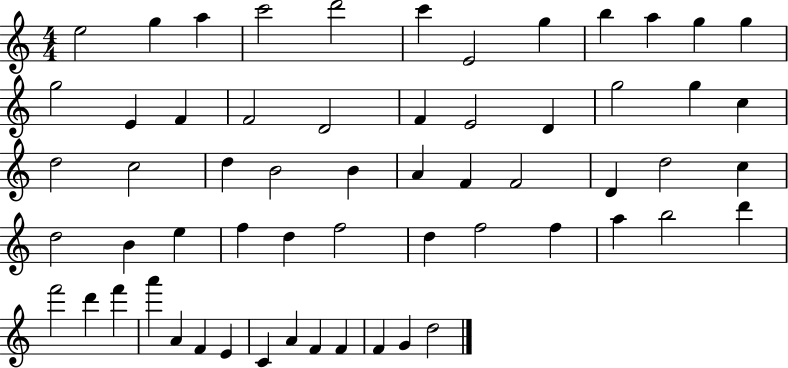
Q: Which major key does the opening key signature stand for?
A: C major